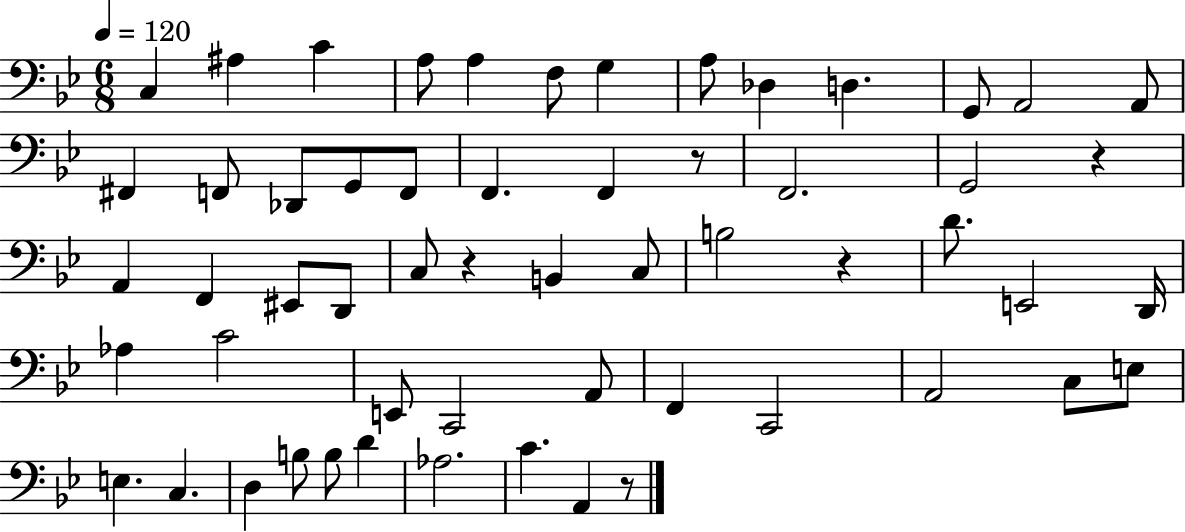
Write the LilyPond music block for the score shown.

{
  \clef bass
  \numericTimeSignature
  \time 6/8
  \key bes \major
  \tempo 4 = 120
  c4 ais4 c'4 | a8 a4 f8 g4 | a8 des4 d4. | g,8 a,2 a,8 | \break fis,4 f,8 des,8 g,8 f,8 | f,4. f,4 r8 | f,2. | g,2 r4 | \break a,4 f,4 eis,8 d,8 | c8 r4 b,4 c8 | b2 r4 | d'8. e,2 d,16 | \break aes4 c'2 | e,8 c,2 a,8 | f,4 c,2 | a,2 c8 e8 | \break e4. c4. | d4 b8 b8 d'4 | aes2. | c'4. a,4 r8 | \break \bar "|."
}